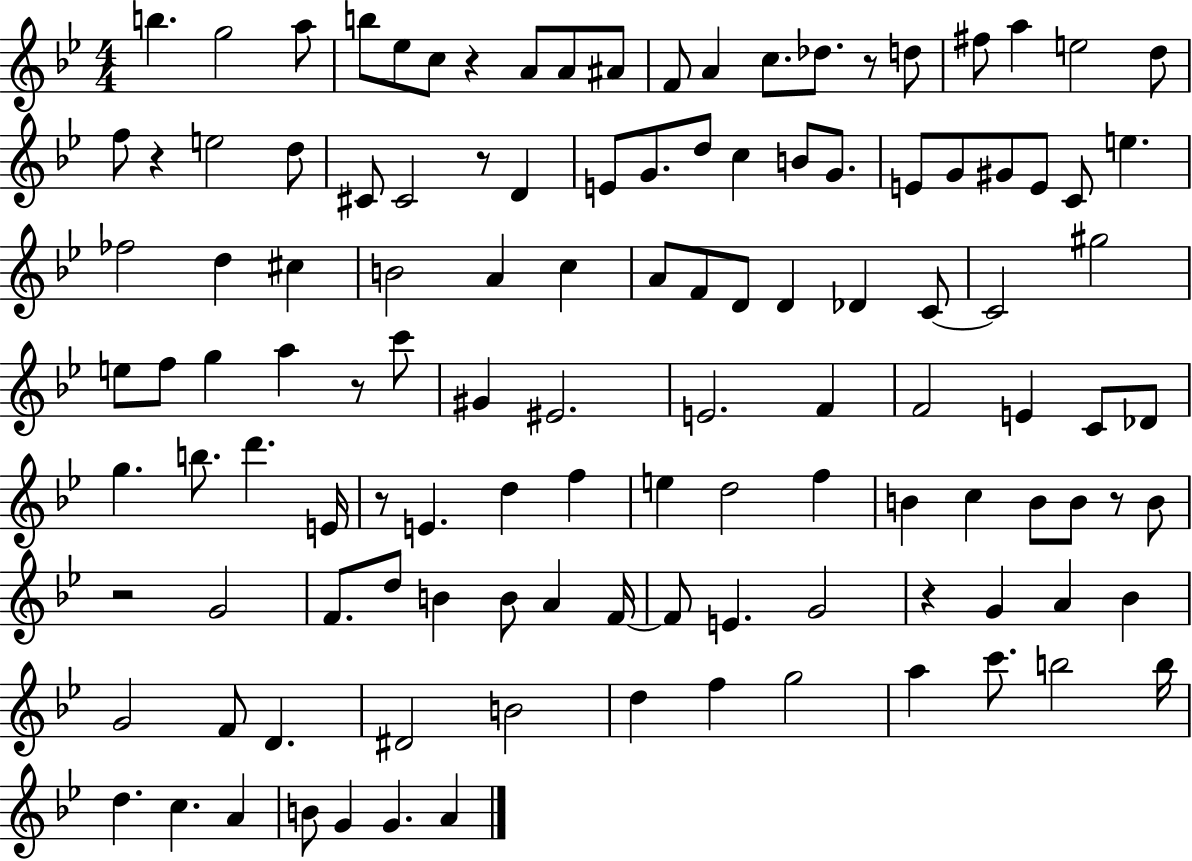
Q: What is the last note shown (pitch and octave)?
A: A4